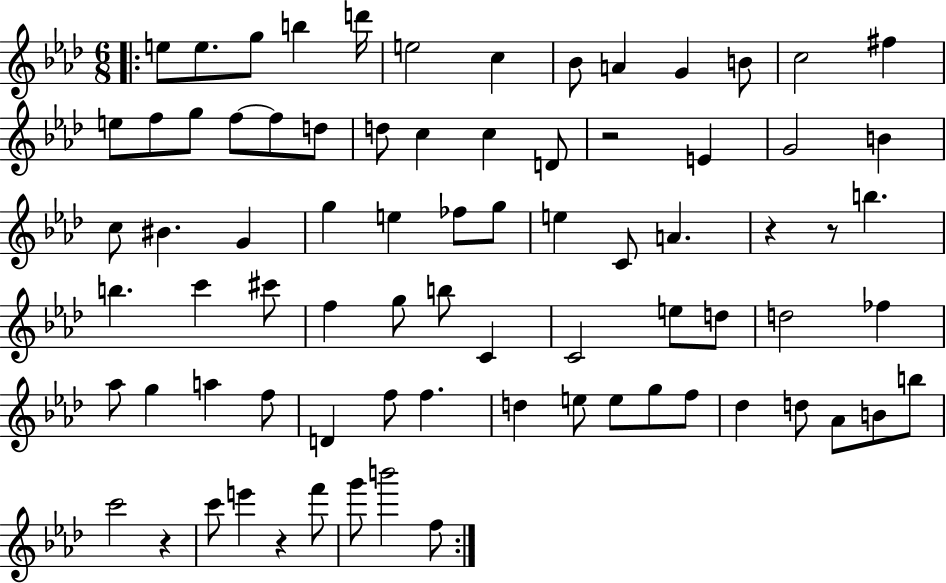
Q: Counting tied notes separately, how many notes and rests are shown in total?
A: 78